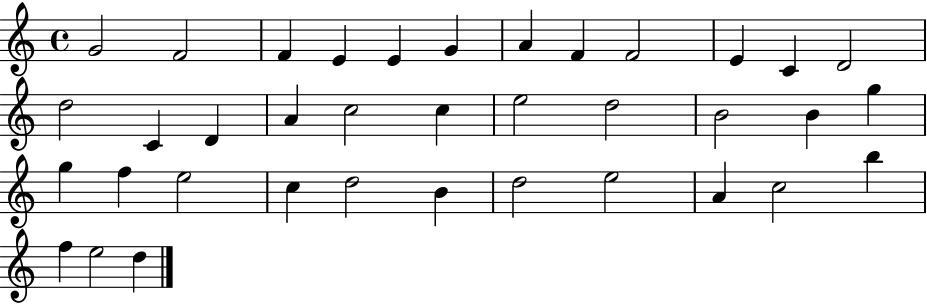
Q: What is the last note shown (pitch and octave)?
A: D5